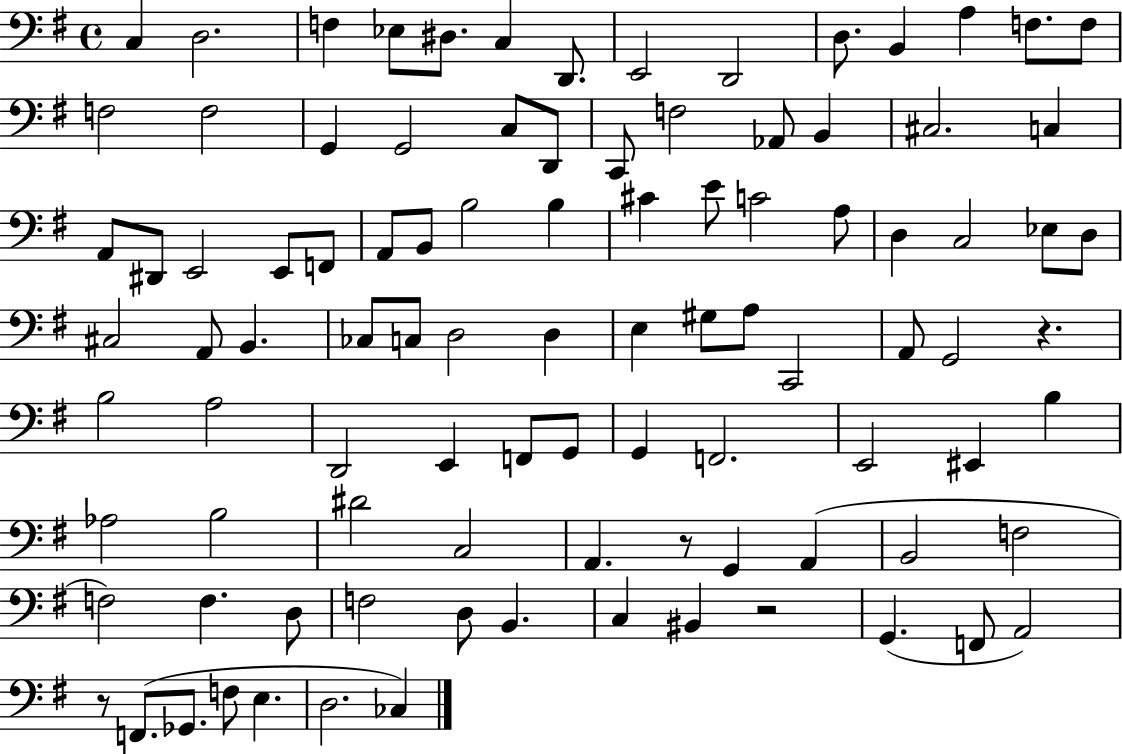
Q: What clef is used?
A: bass